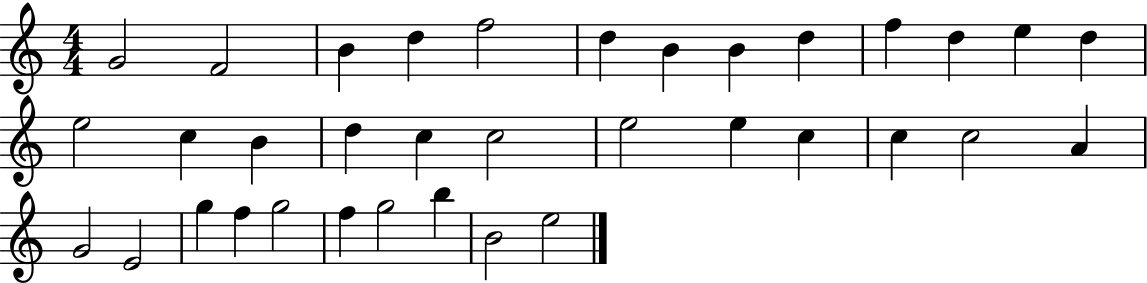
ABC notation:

X:1
T:
M:4/4
L:1/8
K:C
G4 F4 | B2 d2 f4 | d2 B2 B2 d2 | f2 d2 e2 d2 |
e4 c2 B2 | d2 c2 c4 | e4 e2 c2 | c2 c4 A2 |
G4 E4 | g2 f2 g4 | f2 g4 b2 | B4 e4 |]